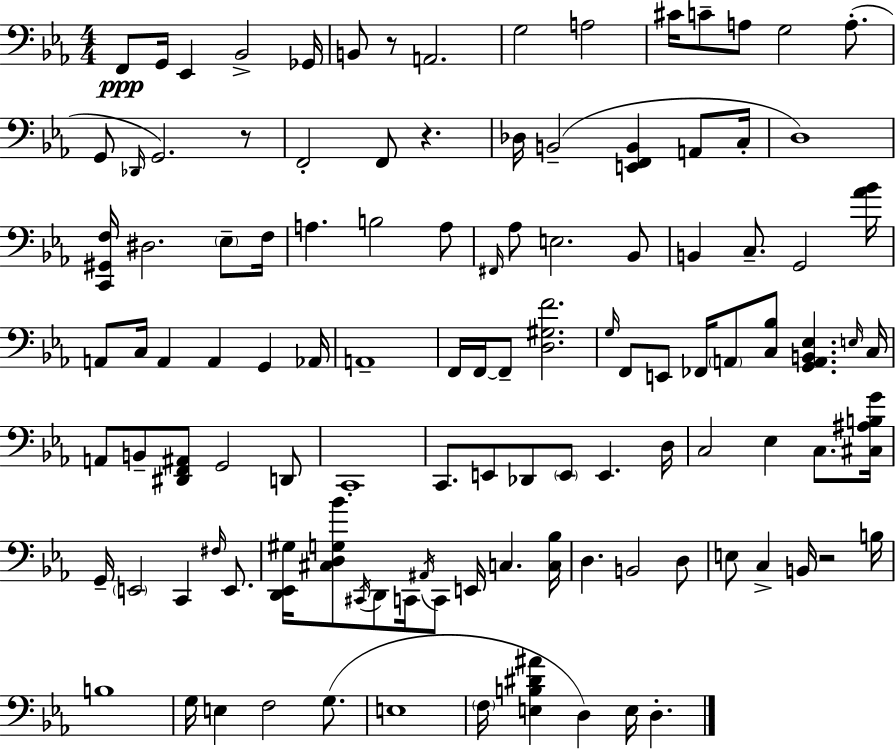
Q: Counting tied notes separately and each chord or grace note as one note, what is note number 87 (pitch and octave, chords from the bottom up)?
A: A#2